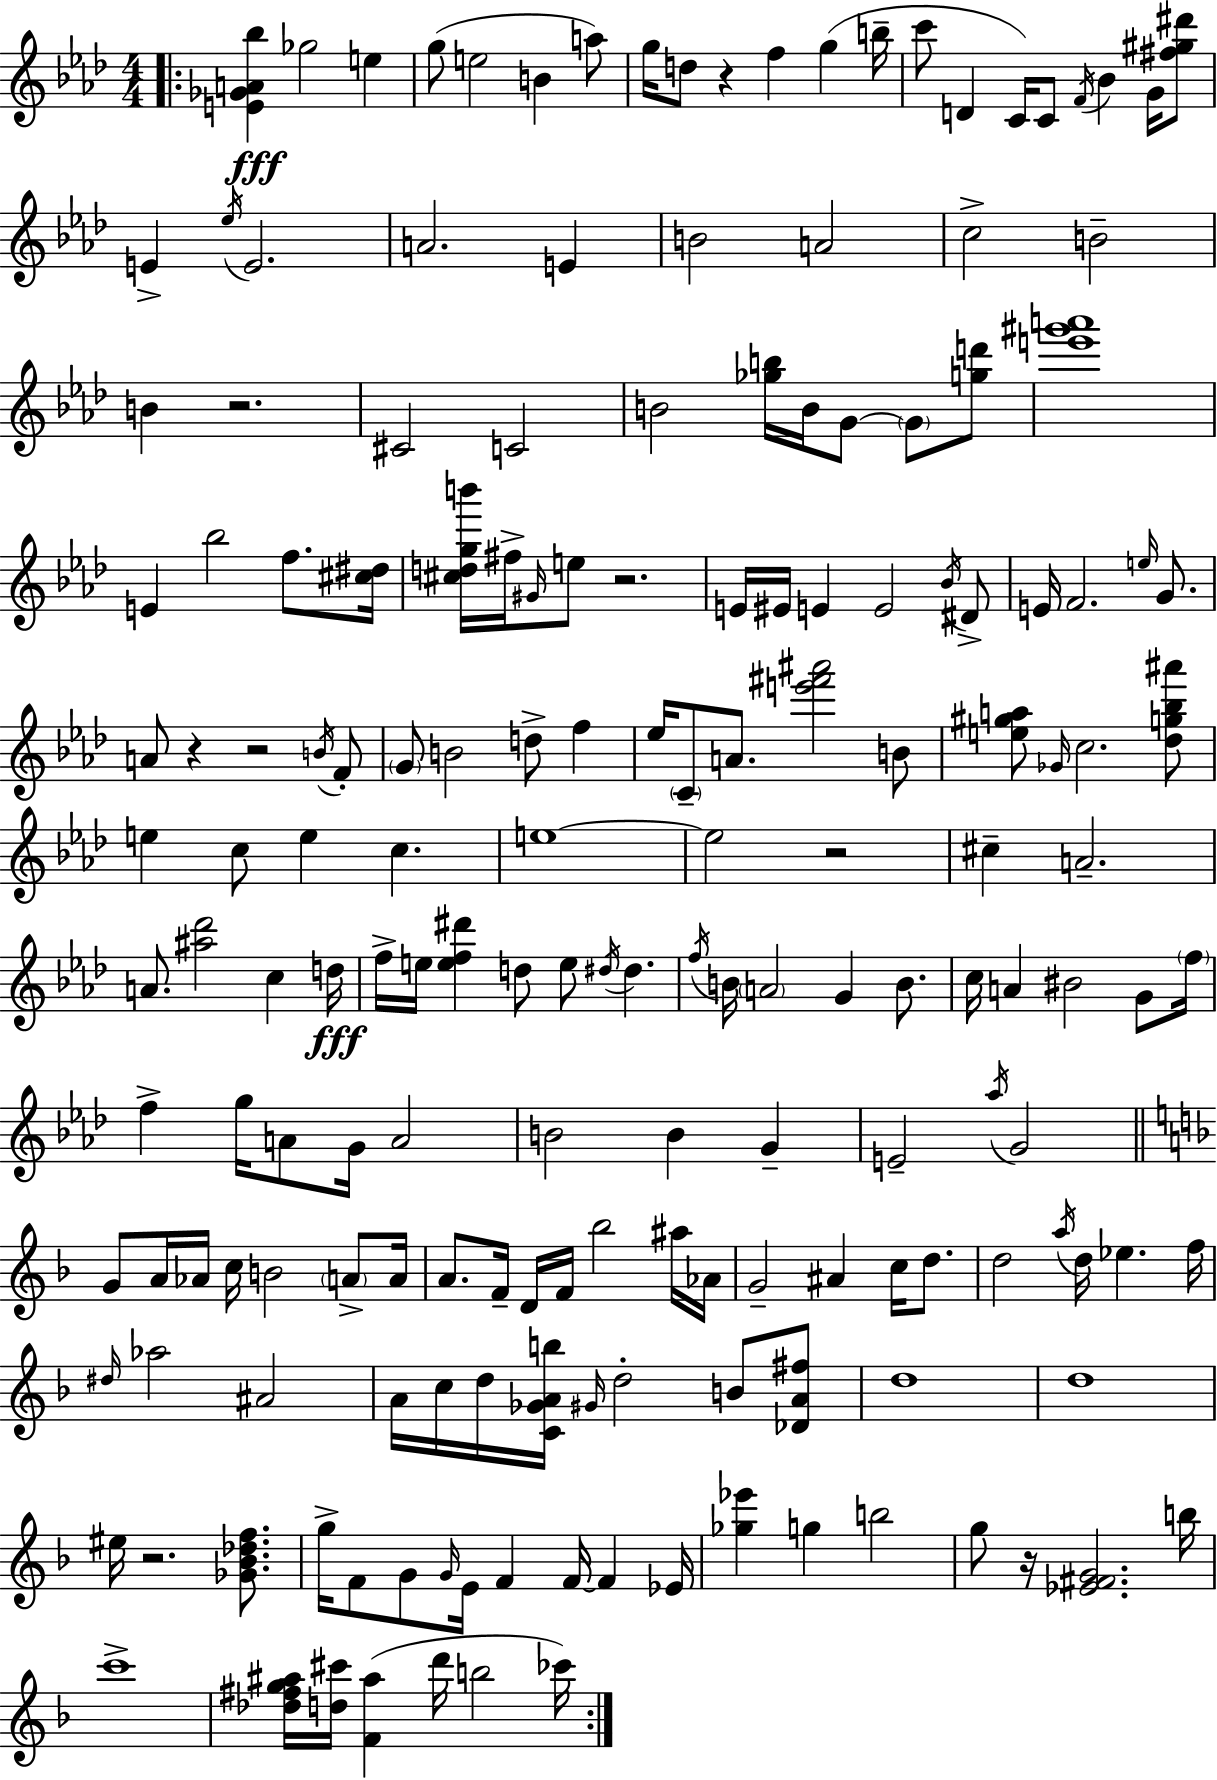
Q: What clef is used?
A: treble